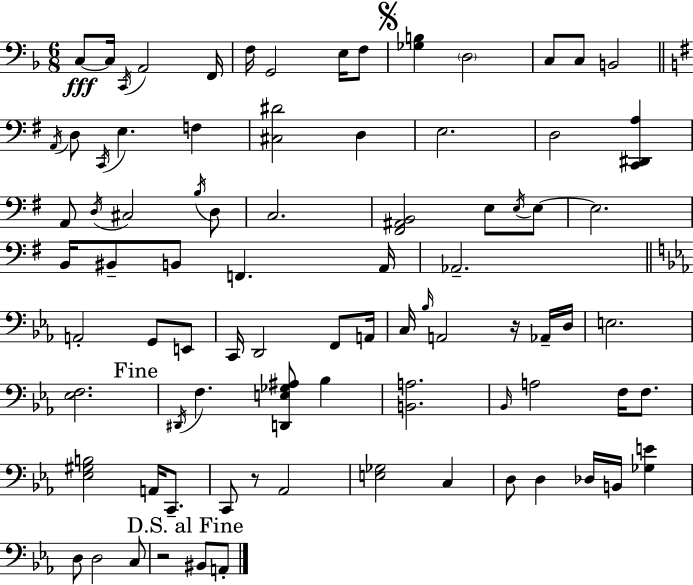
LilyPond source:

{
  \clef bass
  \numericTimeSignature
  \time 6/8
  \key d \minor
  c8~\fff c16 \acciaccatura { c,16 } a,2 f,16 | f16 g,2 e16 f8 | \mark \markup { \musicglyph "scripts.segno" } <ges b>4 \parenthesize d2 | c8 c8 b,2 | \break \bar "||" \break \key g \major \acciaccatura { a,16 } d8 \acciaccatura { c,16 } e4. f4 | <cis dis'>2 d4 | e2. | d2 <c, dis, a>4 | \break a,8 \acciaccatura { d16 } cis2 \acciaccatura { b16 } d8 | c2. | <fis, ais, b,>2 e8 \acciaccatura { e16 } e8~ | e2. | \break b,16 bis,8-- b,8 f,4. a,16 | aes,2.-- | \bar "||" \break \key ees \major a,2-. g,8 e,8 | c,16 d,2 f,8 a,16 | c16 \grace { bes16 } a,2 r16 aes,16-- d16 | e2. | \break <ees f>2. | \once \override Score.RehearsalMark.break-visibility = #begin-of-line-invisible \once \override Score.RehearsalMark.self-alignment-X = #RIGHT \mark "Fine" \acciaccatura { dis,16 } f4. <d, e ges ais>8 bes4 | <b, a>2. | \grace { bes,16 } a2 f16 f8. | \break <ees gis b>2 a,16 c,8.-- | c,8 r8 aes,2 | <e ges>2 c4 | d8 d4 des16 b,16 <ges e'>4 | \break d8 d2 c8 | r2 bis,8 a,8-. | \once \override Score.RehearsalMark.break-visibility = #begin-of-line-invisible \once \override Score.RehearsalMark.self-alignment-X = #RIGHT \mark "D.S. al Fine" \bar "|."
}